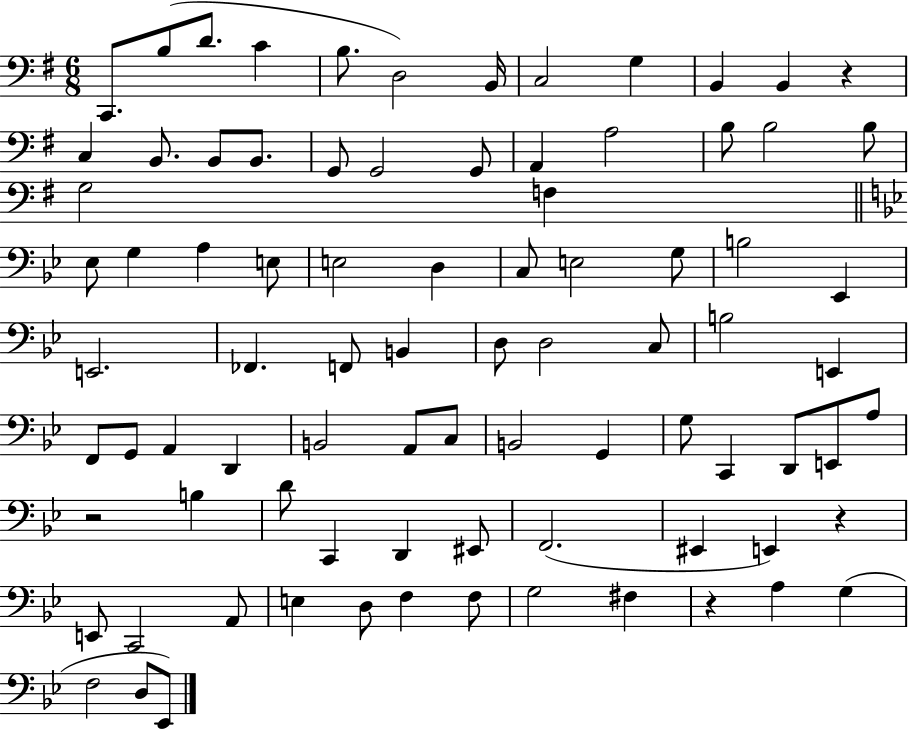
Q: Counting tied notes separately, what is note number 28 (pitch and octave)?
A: A3